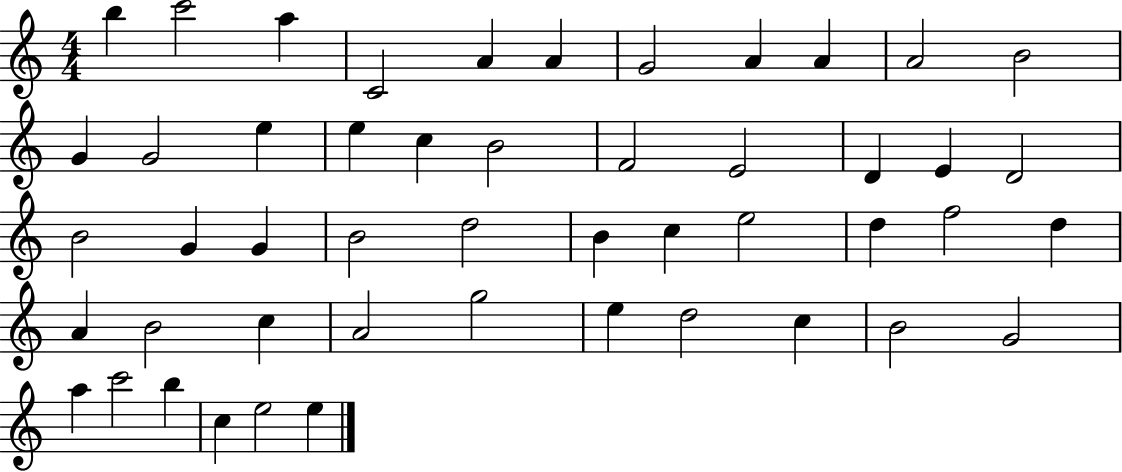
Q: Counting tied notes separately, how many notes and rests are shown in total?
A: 49